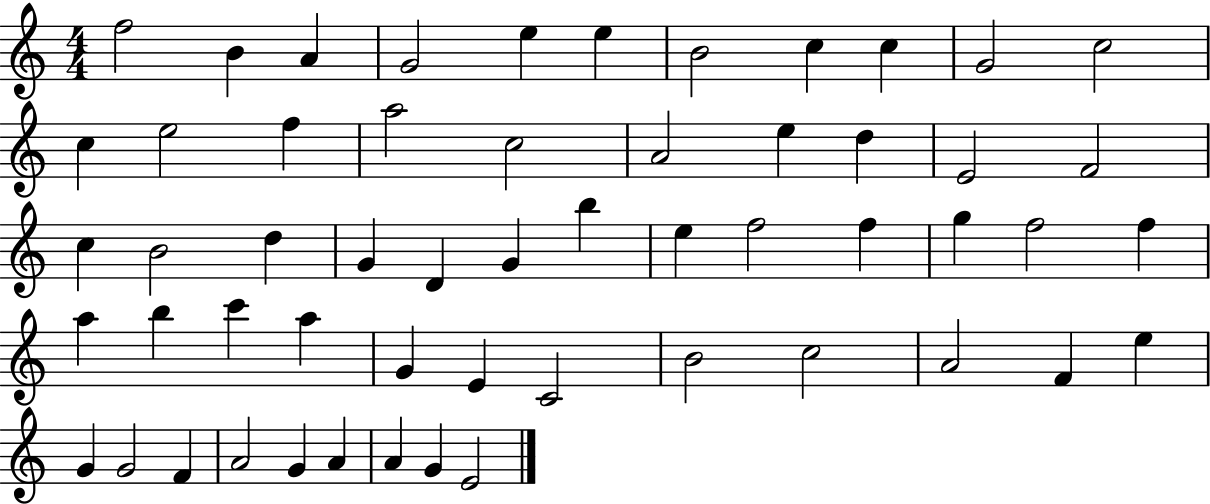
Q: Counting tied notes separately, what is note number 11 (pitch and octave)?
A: C5